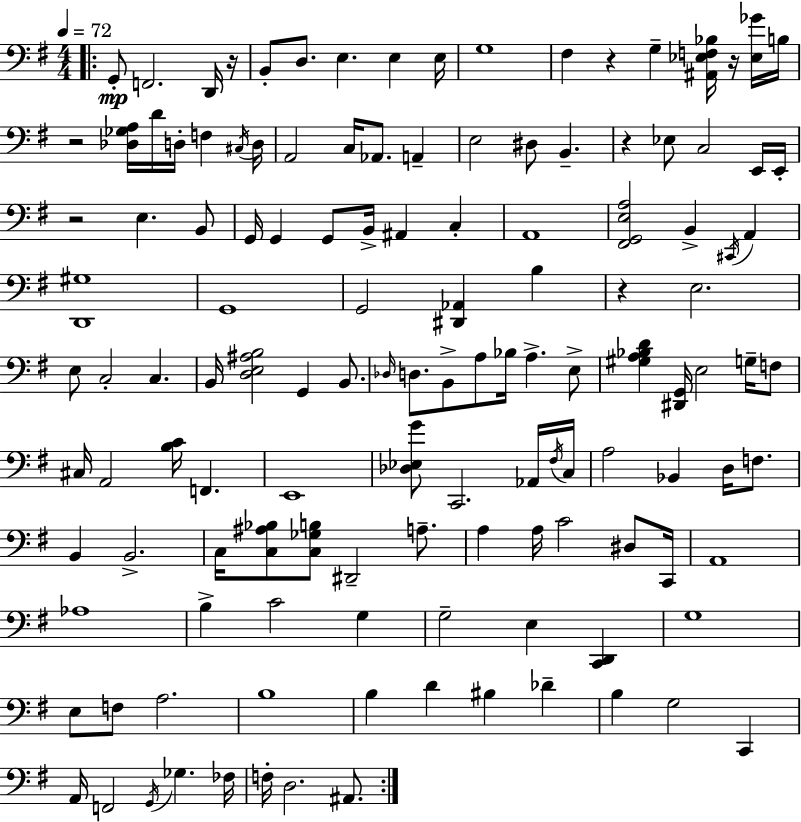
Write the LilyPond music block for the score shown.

{
  \clef bass
  \numericTimeSignature
  \time 4/4
  \key e \minor
  \tempo 4 = 72
  \repeat volta 2 { \bar ".|:" g,8-.\mp f,2. d,16 r16 | b,8-. d8. e4. e4 e16 | g1 | fis4 r4 g4-- <ais, ees f bes>16 r16 <ees ges'>16 b16 | \break r2 <des ges a>16 d'16 d16-. f4 \acciaccatura { cis16 } d16 | a,2 c16 aes,8. a,4-- | e2 dis8 b,4.-- | r4 ees8 c2 e,16 e,16-. | \break r2 e4. b,8 | g,16 g,4 g,8 b,16-> ais,4 c4-. | a,1 | <fis, g, e a>2 b,4-> \acciaccatura { cis,16 } a,4 | \break <d, gis>1 | g,1 | g,2 <dis, aes,>4 b4 | r4 e2. | \break e8 c2-. c4. | b,16 <d e ais b>2 g,4 b,8. | \grace { des16 } d8. b,8-> a8 bes16 a4.-> e8-> | <gis a bes d'>4 <dis, g,>16 e2 g16-- f8 | \break cis16 a,2 <b c'>16 f,4. | e,1 | <des ees g'>8 c,2. aes,16 \acciaccatura { fis16 } c16 | a2 bes,4 d16 f8. | \break b,4 b,2.-> | c16 <c ais bes>8 <c ges b>8 dis,2-- a8.-- | a4 a16 c'2 dis8 c,16 | a,1 | \break aes1 | b4-> c'2 g4 | g2-- e4 <c, d,>4 | g1 | \break e8 f8 a2. | b1 | b4 d'4 bis4 des'4-- | b4 g2 c,4 | \break a,16 f,2 \acciaccatura { g,16 } ges4. fes16 | f16-. d2. ais,8. | }
}